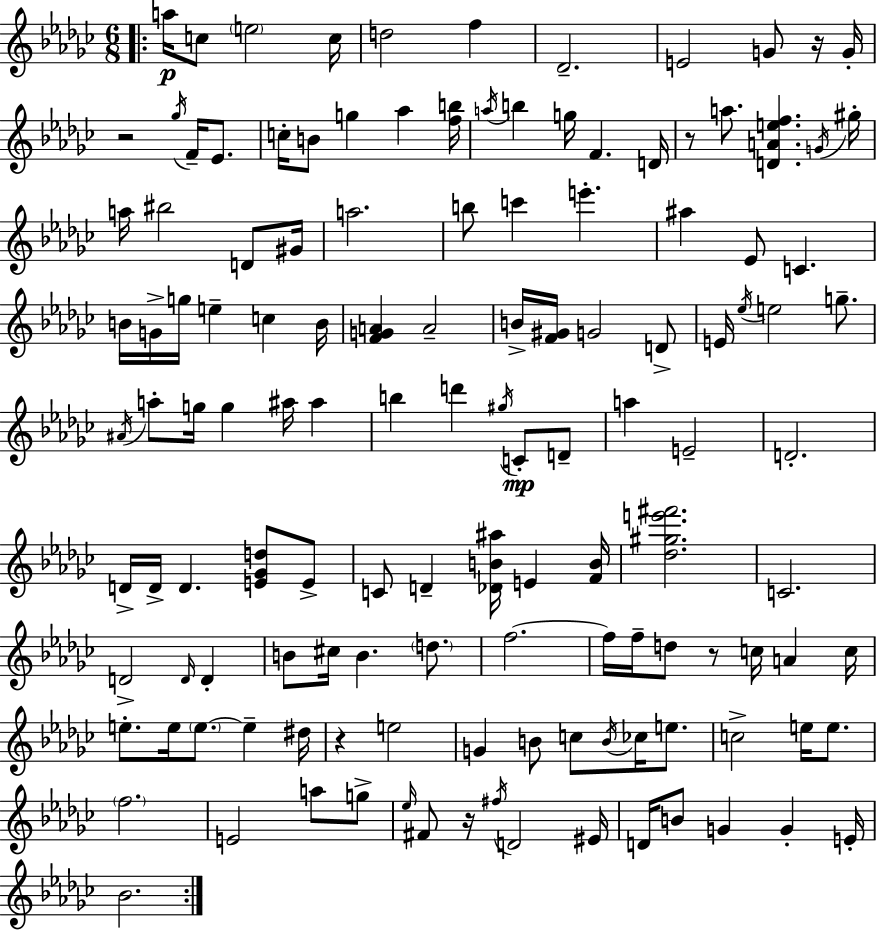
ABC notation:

X:1
T:
M:6/8
L:1/8
K:Ebm
|: !p!=a/2 =c =e4 =c/2 | =d4 f2 | !tenuto!D6 | =E4 =G z/2 .=G/2 |
z4 {/g/2} !tenuto!F/2 E3/2 | .=c/2 =B =g2 a2 [f=b]/2 | {/=a/2} =b2 =g/2 F3 =D/2 | z =a3/2 [=D=A=ef]3 {/=G/2} .^g/2 |
=a/2 ^b4 =D ^G/2 | =a6 | =b =c'2 .=e'3 | ^a2 E =C3 |
=B/2 !accent!=G/2 =g/2 !tenuto!=e2 =c2 =B/2 | [F=G=A]2 !tenuto!=A4 | !accent!=B/2 [F^G]/2 =G4 !accent!=D | =E/2 {/_e/2} =e4 !tenuto!=g3/2 |
{/^A/2} .=a =g/2 =g2 ^a/2 ^a2 | =b2 =d'2 {/^g/2} !mp!.=C !tenuto!=D | =a2 !tenuto!=E4 | .=D6 |
!accent!=D/2 !accent!=D/2 =D3 [=EG=d] !accent!=E | =C !tenuto!=D2 [_D=B^a]/2 =E2 [F=B]/2 | [d^g=e'^f']6 | =C6 |
!accent!=D4 {=D/2} .=D2 | =B ^c/2 =B3 =d3/2 | f6- | f/2 !tenuto!f/2 =d z =c/2 =A2 =c/2 |
.=e3/2 =e/2 =e3/2- !tenuto!=e2 ^d/2 | z2 =e4 | =G2 =B =c {/=B/2} _c/2 =e3/2 | !accent!=c4 =e/2 =e3/2 |
f6 | =E4 =a !accent!=g | {e/2} ^F z/2 {/^f/2} =D4 ^E/2 | =D/2 =B =G2 .=G2 .=E/2 |
B6 :|